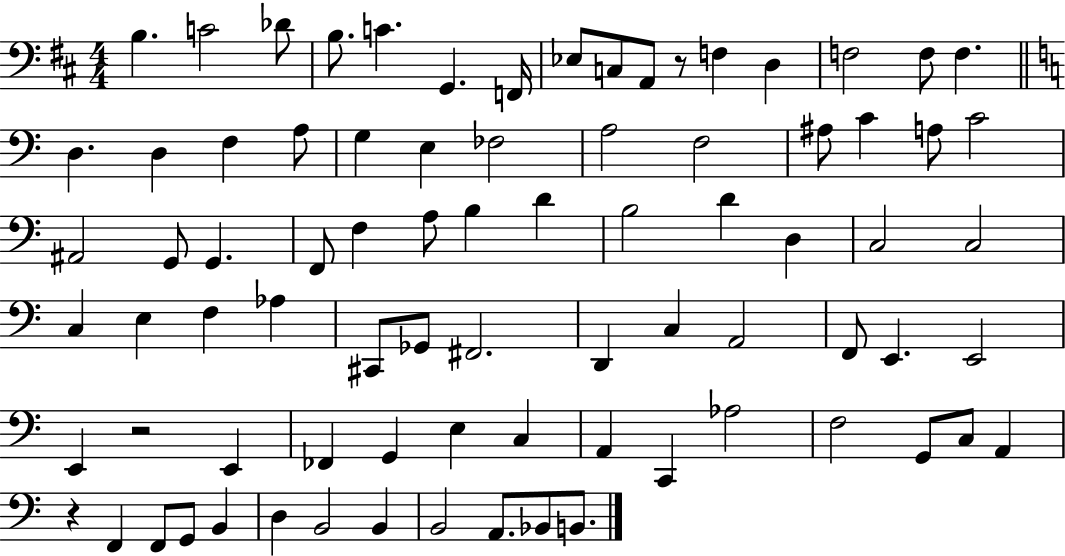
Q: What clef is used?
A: bass